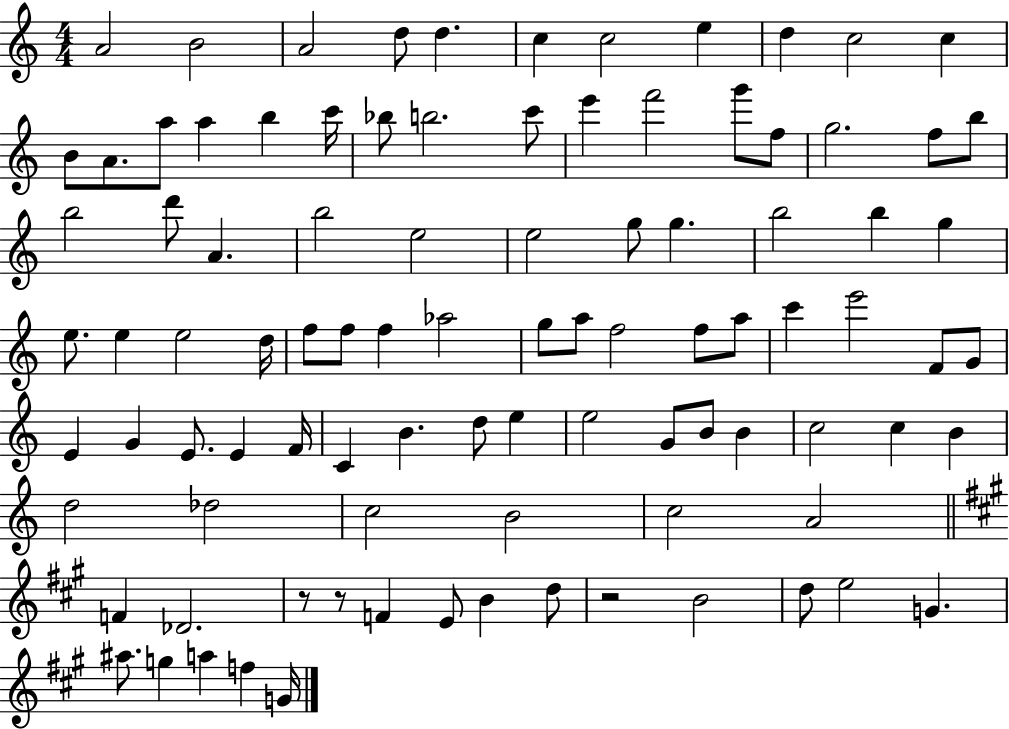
A4/h B4/h A4/h D5/e D5/q. C5/q C5/h E5/q D5/q C5/h C5/q B4/e A4/e. A5/e A5/q B5/q C6/s Bb5/e B5/h. C6/e E6/q F6/h G6/e F5/e G5/h. F5/e B5/e B5/h D6/e A4/q. B5/h E5/h E5/h G5/e G5/q. B5/h B5/q G5/q E5/e. E5/q E5/h D5/s F5/e F5/e F5/q Ab5/h G5/e A5/e F5/h F5/e A5/e C6/q E6/h F4/e G4/e E4/q G4/q E4/e. E4/q F4/s C4/q B4/q. D5/e E5/q E5/h G4/e B4/e B4/q C5/h C5/q B4/q D5/h Db5/h C5/h B4/h C5/h A4/h F4/q Db4/h. R/e R/e F4/q E4/e B4/q D5/e R/h B4/h D5/e E5/h G4/q. A#5/e. G5/q A5/q F5/q G4/s